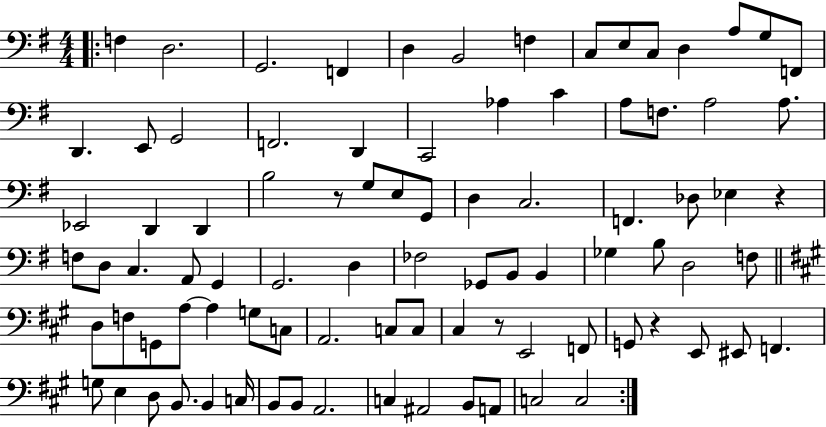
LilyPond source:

{
  \clef bass
  \numericTimeSignature
  \time 4/4
  \key g \major
  \repeat volta 2 { \bar ".|:" f4 d2. | g,2. f,4 | d4 b,2 f4 | c8 e8 c8 d4 a8 g8 f,8 | \break d,4. e,8 g,2 | f,2. d,4 | c,2 aes4 c'4 | a8 f8. a2 a8. | \break ees,2 d,4 d,4 | b2 r8 g8 e8 g,8 | d4 c2. | f,4. des8 ees4 r4 | \break f8 d8 c4. a,8 g,4 | g,2. d4 | fes2 ges,8 b,8 b,4 | ges4 b8 d2 f8 | \break \bar "||" \break \key a \major d8 f8 g,8 a8~ a4 g8 c8 | a,2. c8 c8 | cis4 r8 e,2 f,8 | g,8 r4 e,8 eis,8 f,4. | \break g8 e4 d8 b,8. b,4 c16 | b,8 b,8 a,2. | c4 ais,2 b,8 a,8 | c2 c2 | \break }
}